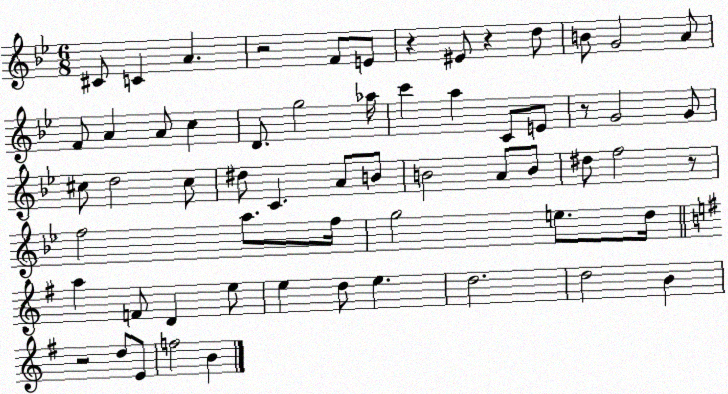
X:1
T:
M:6/8
L:1/8
K:Bb
^C =C2 A3 | z4 F =E | z2 ^E z2 d | =B G4 A |
F A2 A c2 | D3/2 g4 _a/2 | c'2 a2 C =E | z G4 G |
^c d4 ^c | ^d C3 A =B | =B4 A =B | ^d f4 z |
f4 a3/2 f/2 | g4 =e3/2 d/2 ||
K:Em
a2 =F D2 e | e2 d e3 | d6 | d4 B2 |
z4 d E | =f4 B2 |]